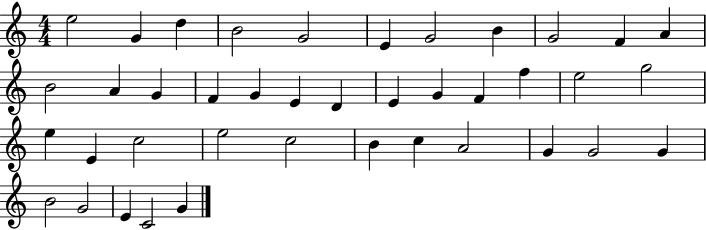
E5/h G4/q D5/q B4/h G4/h E4/q G4/h B4/q G4/h F4/q A4/q B4/h A4/q G4/q F4/q G4/q E4/q D4/q E4/q G4/q F4/q F5/q E5/h G5/h E5/q E4/q C5/h E5/h C5/h B4/q C5/q A4/h G4/q G4/h G4/q B4/h G4/h E4/q C4/h G4/q